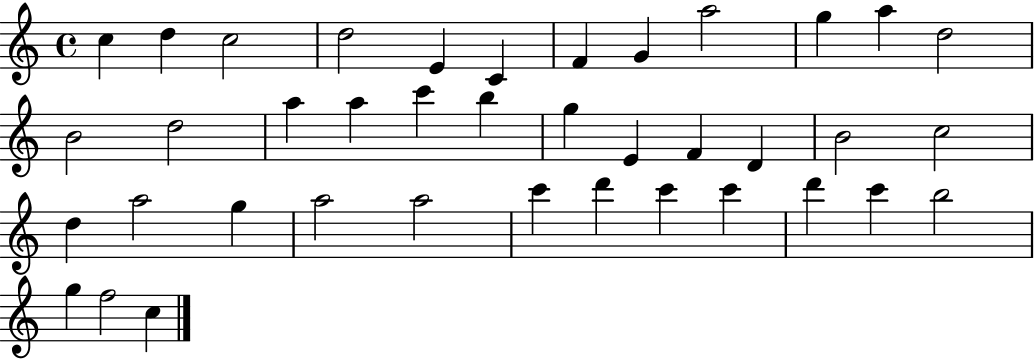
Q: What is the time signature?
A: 4/4